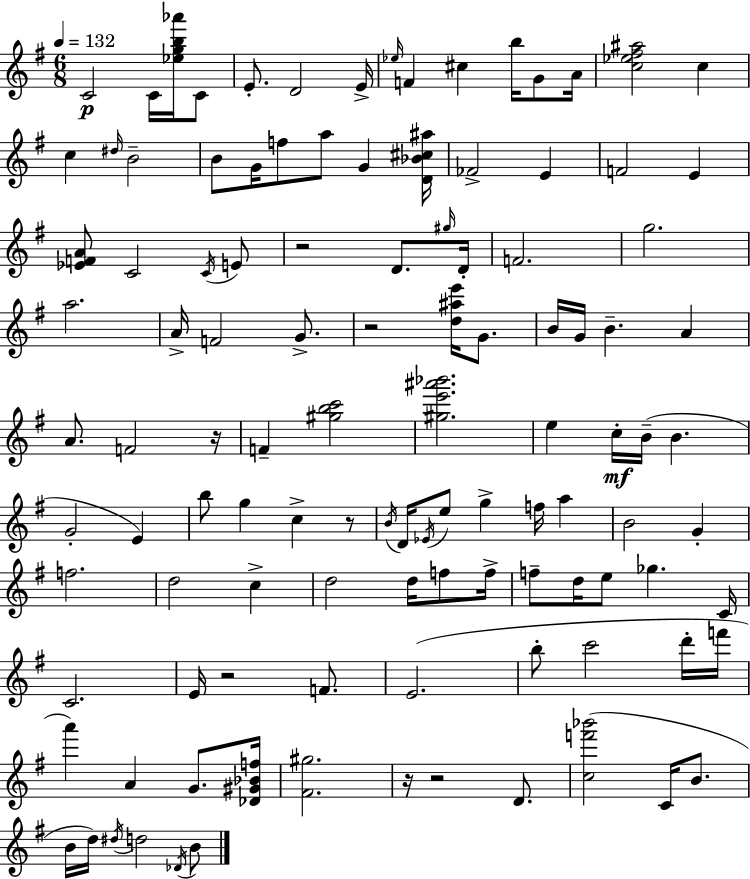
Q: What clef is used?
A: treble